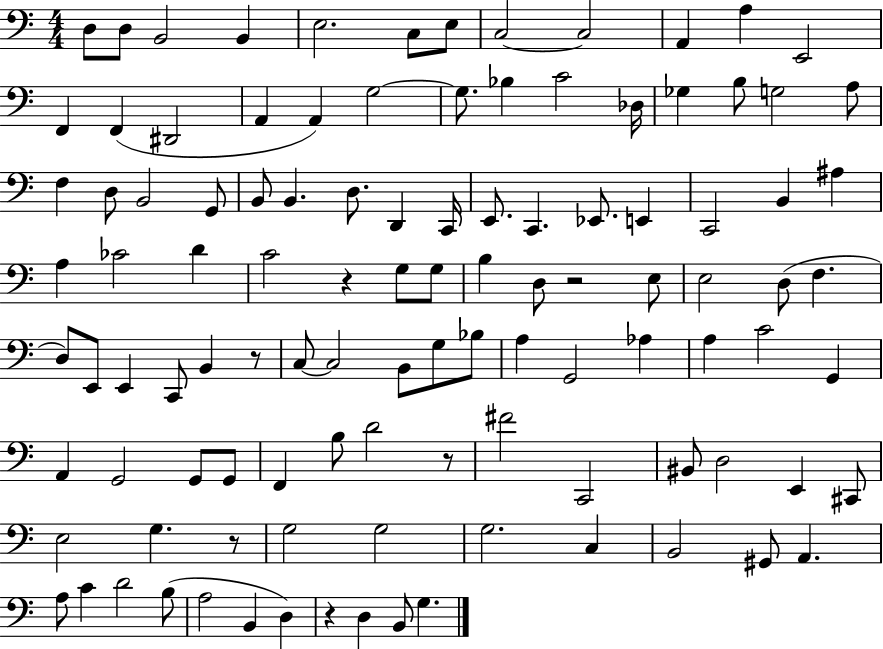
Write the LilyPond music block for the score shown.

{
  \clef bass
  \numericTimeSignature
  \time 4/4
  \key c \major
  d8 d8 b,2 b,4 | e2. c8 e8 | c2~ c2 | a,4 a4 e,2 | \break f,4 f,4( dis,2 | a,4 a,4) g2~ | g8. bes4 c'2 des16 | ges4 b8 g2 a8 | \break f4 d8 b,2 g,8 | b,8 b,4. d8. d,4 c,16 | e,8. c,4. ees,8. e,4 | c,2 b,4 ais4 | \break a4 ces'2 d'4 | c'2 r4 g8 g8 | b4 d8 r2 e8 | e2 d8( f4. | \break d8) e,8 e,4 c,8 b,4 r8 | c8~ c2 b,8 g8 bes8 | a4 g,2 aes4 | a4 c'2 g,4 | \break a,4 g,2 g,8 g,8 | f,4 b8 d'2 r8 | fis'2 c,2 | bis,8 d2 e,4 cis,8 | \break e2 g4. r8 | g2 g2 | g2. c4 | b,2 gis,8 a,4. | \break a8 c'4 d'2 b8( | a2 b,4 d4) | r4 d4 b,8 g4. | \bar "|."
}